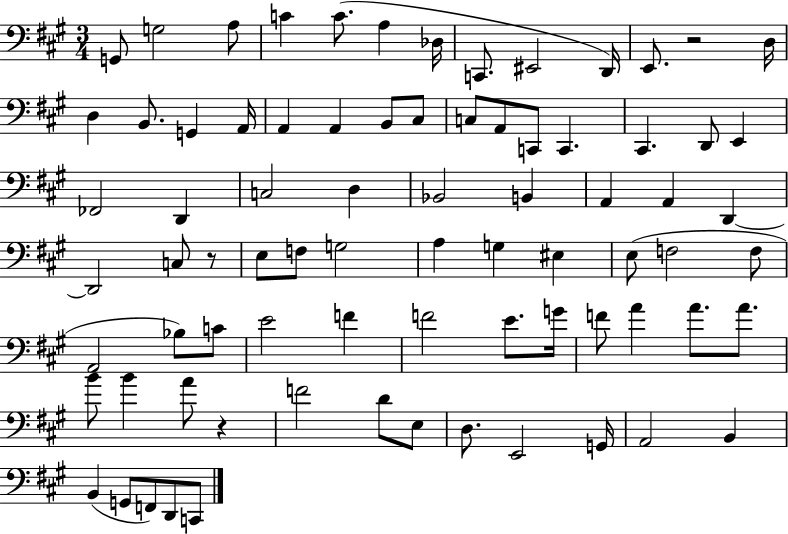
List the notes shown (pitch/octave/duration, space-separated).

G2/e G3/h A3/e C4/q C4/e. A3/q Db3/s C2/e. E#2/h D2/s E2/e. R/h D3/s D3/q B2/e. G2/q A2/s A2/q A2/q B2/e C#3/e C3/e A2/e C2/e C2/q. C#2/q. D2/e E2/q Fb2/h D2/q C3/h D3/q Bb2/h B2/q A2/q A2/q D2/q D2/h C3/e R/e E3/e F3/e G3/h A3/q G3/q E#3/q E3/e F3/h F3/e A2/h Bb3/e C4/e E4/h F4/q F4/h E4/e. G4/s F4/e A4/q A4/e. A4/e. B4/e B4/q A4/e R/q F4/h D4/e E3/e D3/e. E2/h G2/s A2/h B2/q B2/q G2/e F2/e D2/e C2/e